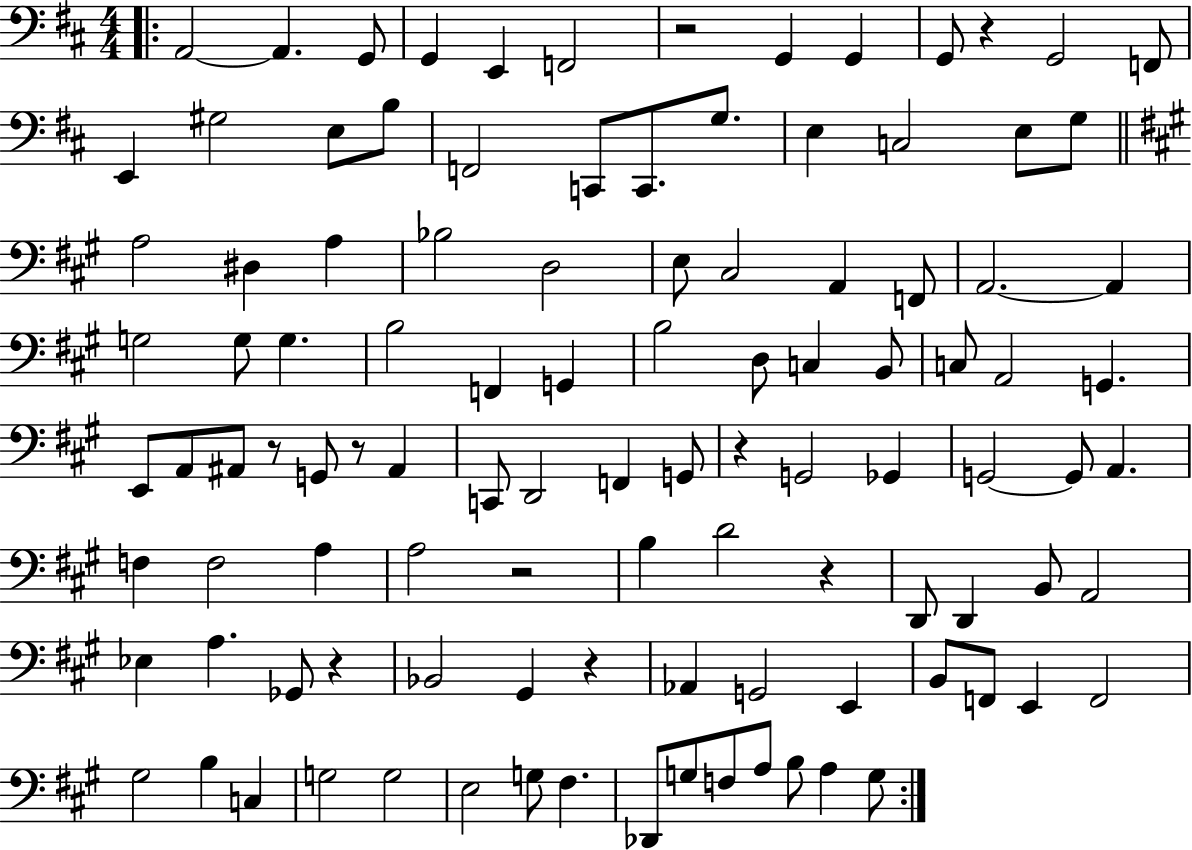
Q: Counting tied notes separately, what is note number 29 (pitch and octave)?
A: E3